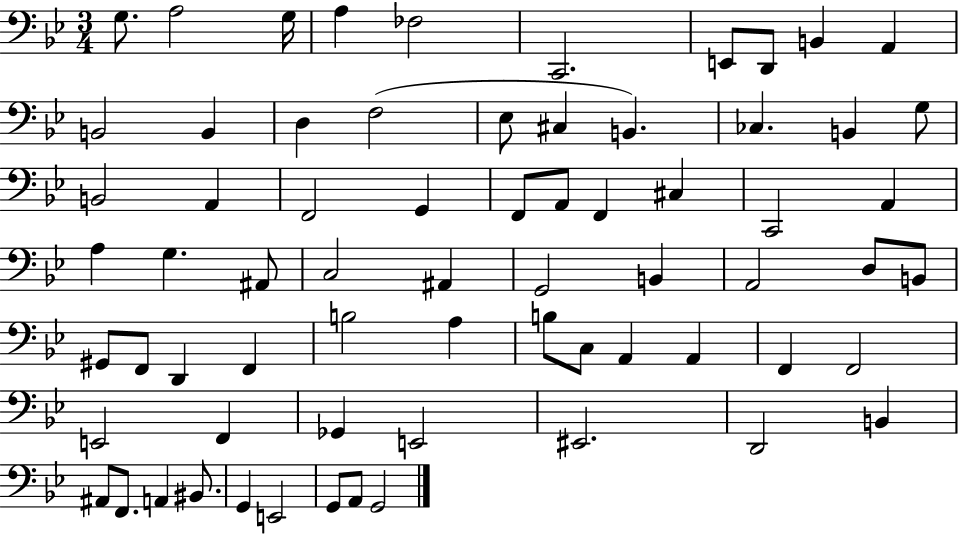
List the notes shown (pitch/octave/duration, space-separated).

G3/e. A3/h G3/s A3/q Fb3/h C2/h. E2/e D2/e B2/q A2/q B2/h B2/q D3/q F3/h Eb3/e C#3/q B2/q. Cb3/q. B2/q G3/e B2/h A2/q F2/h G2/q F2/e A2/e F2/q C#3/q C2/h A2/q A3/q G3/q. A#2/e C3/h A#2/q G2/h B2/q A2/h D3/e B2/e G#2/e F2/e D2/q F2/q B3/h A3/q B3/e C3/e A2/q A2/q F2/q F2/h E2/h F2/q Gb2/q E2/h E#2/h. D2/h B2/q A#2/e F2/e. A2/q B#2/e. G2/q E2/h G2/e A2/e G2/h